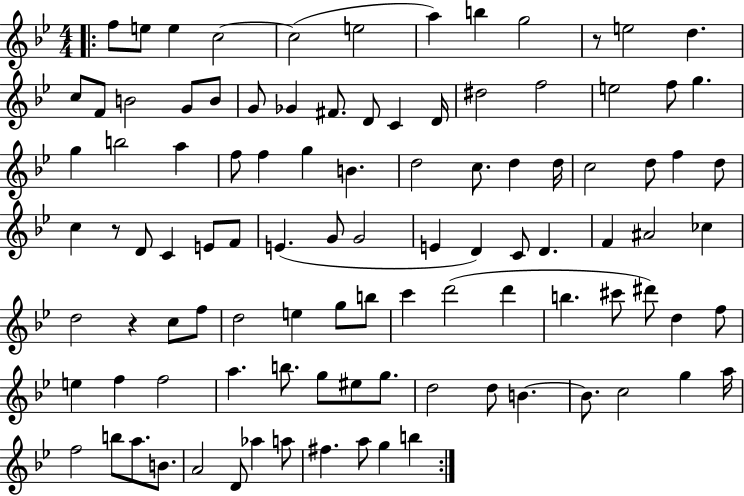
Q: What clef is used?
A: treble